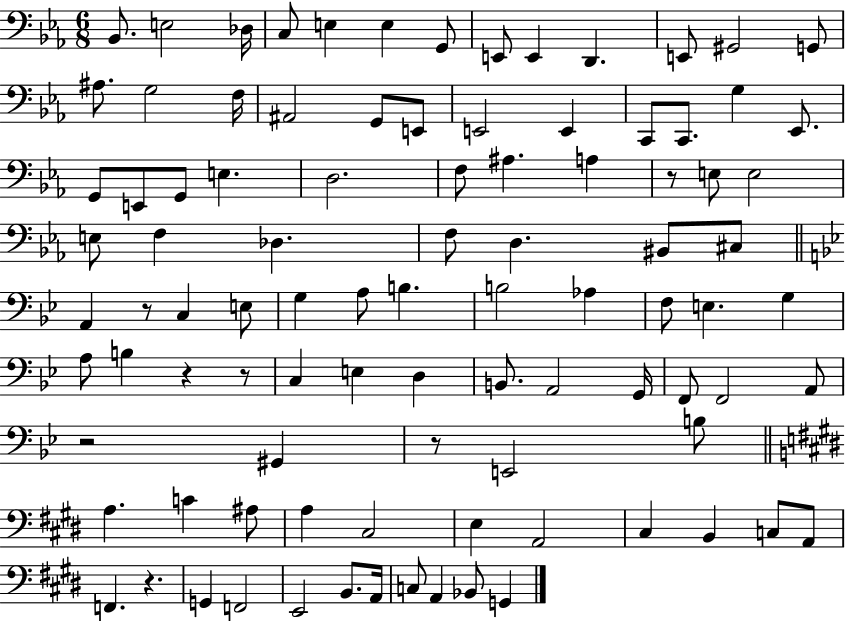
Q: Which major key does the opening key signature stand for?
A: Eb major